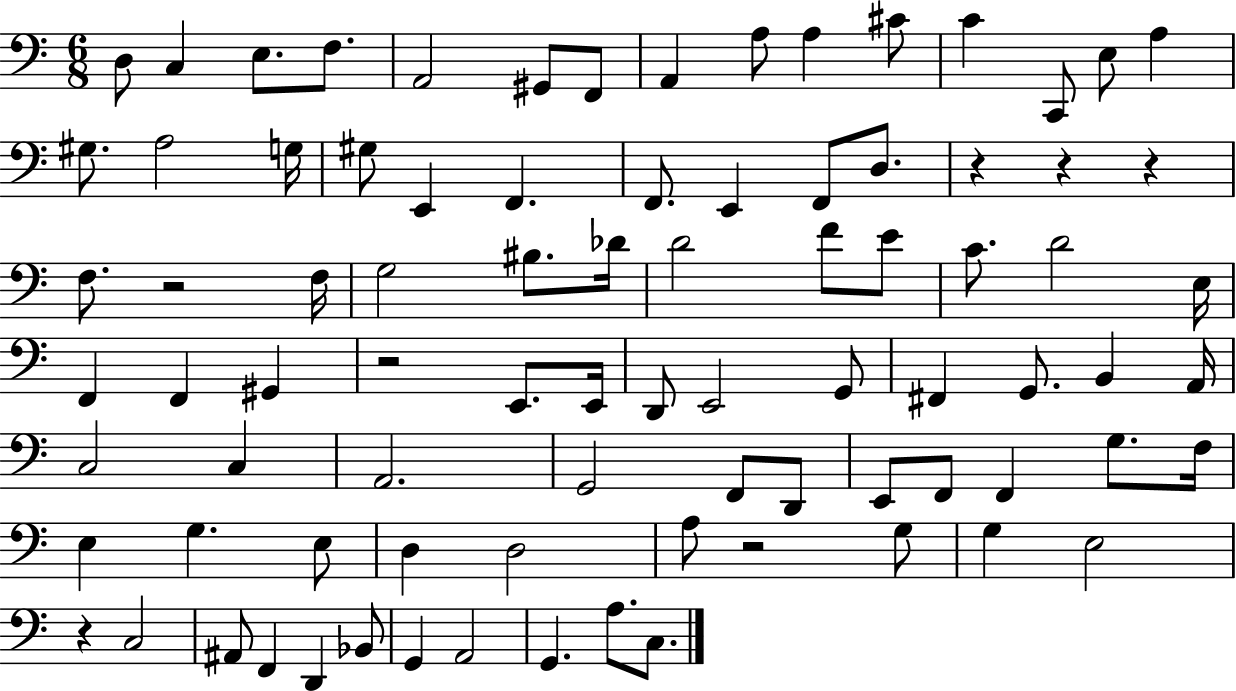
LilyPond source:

{
  \clef bass
  \numericTimeSignature
  \time 6/8
  \key c \major
  d8 c4 e8. f8. | a,2 gis,8 f,8 | a,4 a8 a4 cis'8 | c'4 c,8 e8 a4 | \break gis8. a2 g16 | gis8 e,4 f,4. | f,8. e,4 f,8 d8. | r4 r4 r4 | \break f8. r2 f16 | g2 bis8. des'16 | d'2 f'8 e'8 | c'8. d'2 e16 | \break f,4 f,4 gis,4 | r2 e,8. e,16 | d,8 e,2 g,8 | fis,4 g,8. b,4 a,16 | \break c2 c4 | a,2. | g,2 f,8 d,8 | e,8 f,8 f,4 g8. f16 | \break e4 g4. e8 | d4 d2 | a8 r2 g8 | g4 e2 | \break r4 c2 | ais,8 f,4 d,4 bes,8 | g,4 a,2 | g,4. a8. c8. | \break \bar "|."
}